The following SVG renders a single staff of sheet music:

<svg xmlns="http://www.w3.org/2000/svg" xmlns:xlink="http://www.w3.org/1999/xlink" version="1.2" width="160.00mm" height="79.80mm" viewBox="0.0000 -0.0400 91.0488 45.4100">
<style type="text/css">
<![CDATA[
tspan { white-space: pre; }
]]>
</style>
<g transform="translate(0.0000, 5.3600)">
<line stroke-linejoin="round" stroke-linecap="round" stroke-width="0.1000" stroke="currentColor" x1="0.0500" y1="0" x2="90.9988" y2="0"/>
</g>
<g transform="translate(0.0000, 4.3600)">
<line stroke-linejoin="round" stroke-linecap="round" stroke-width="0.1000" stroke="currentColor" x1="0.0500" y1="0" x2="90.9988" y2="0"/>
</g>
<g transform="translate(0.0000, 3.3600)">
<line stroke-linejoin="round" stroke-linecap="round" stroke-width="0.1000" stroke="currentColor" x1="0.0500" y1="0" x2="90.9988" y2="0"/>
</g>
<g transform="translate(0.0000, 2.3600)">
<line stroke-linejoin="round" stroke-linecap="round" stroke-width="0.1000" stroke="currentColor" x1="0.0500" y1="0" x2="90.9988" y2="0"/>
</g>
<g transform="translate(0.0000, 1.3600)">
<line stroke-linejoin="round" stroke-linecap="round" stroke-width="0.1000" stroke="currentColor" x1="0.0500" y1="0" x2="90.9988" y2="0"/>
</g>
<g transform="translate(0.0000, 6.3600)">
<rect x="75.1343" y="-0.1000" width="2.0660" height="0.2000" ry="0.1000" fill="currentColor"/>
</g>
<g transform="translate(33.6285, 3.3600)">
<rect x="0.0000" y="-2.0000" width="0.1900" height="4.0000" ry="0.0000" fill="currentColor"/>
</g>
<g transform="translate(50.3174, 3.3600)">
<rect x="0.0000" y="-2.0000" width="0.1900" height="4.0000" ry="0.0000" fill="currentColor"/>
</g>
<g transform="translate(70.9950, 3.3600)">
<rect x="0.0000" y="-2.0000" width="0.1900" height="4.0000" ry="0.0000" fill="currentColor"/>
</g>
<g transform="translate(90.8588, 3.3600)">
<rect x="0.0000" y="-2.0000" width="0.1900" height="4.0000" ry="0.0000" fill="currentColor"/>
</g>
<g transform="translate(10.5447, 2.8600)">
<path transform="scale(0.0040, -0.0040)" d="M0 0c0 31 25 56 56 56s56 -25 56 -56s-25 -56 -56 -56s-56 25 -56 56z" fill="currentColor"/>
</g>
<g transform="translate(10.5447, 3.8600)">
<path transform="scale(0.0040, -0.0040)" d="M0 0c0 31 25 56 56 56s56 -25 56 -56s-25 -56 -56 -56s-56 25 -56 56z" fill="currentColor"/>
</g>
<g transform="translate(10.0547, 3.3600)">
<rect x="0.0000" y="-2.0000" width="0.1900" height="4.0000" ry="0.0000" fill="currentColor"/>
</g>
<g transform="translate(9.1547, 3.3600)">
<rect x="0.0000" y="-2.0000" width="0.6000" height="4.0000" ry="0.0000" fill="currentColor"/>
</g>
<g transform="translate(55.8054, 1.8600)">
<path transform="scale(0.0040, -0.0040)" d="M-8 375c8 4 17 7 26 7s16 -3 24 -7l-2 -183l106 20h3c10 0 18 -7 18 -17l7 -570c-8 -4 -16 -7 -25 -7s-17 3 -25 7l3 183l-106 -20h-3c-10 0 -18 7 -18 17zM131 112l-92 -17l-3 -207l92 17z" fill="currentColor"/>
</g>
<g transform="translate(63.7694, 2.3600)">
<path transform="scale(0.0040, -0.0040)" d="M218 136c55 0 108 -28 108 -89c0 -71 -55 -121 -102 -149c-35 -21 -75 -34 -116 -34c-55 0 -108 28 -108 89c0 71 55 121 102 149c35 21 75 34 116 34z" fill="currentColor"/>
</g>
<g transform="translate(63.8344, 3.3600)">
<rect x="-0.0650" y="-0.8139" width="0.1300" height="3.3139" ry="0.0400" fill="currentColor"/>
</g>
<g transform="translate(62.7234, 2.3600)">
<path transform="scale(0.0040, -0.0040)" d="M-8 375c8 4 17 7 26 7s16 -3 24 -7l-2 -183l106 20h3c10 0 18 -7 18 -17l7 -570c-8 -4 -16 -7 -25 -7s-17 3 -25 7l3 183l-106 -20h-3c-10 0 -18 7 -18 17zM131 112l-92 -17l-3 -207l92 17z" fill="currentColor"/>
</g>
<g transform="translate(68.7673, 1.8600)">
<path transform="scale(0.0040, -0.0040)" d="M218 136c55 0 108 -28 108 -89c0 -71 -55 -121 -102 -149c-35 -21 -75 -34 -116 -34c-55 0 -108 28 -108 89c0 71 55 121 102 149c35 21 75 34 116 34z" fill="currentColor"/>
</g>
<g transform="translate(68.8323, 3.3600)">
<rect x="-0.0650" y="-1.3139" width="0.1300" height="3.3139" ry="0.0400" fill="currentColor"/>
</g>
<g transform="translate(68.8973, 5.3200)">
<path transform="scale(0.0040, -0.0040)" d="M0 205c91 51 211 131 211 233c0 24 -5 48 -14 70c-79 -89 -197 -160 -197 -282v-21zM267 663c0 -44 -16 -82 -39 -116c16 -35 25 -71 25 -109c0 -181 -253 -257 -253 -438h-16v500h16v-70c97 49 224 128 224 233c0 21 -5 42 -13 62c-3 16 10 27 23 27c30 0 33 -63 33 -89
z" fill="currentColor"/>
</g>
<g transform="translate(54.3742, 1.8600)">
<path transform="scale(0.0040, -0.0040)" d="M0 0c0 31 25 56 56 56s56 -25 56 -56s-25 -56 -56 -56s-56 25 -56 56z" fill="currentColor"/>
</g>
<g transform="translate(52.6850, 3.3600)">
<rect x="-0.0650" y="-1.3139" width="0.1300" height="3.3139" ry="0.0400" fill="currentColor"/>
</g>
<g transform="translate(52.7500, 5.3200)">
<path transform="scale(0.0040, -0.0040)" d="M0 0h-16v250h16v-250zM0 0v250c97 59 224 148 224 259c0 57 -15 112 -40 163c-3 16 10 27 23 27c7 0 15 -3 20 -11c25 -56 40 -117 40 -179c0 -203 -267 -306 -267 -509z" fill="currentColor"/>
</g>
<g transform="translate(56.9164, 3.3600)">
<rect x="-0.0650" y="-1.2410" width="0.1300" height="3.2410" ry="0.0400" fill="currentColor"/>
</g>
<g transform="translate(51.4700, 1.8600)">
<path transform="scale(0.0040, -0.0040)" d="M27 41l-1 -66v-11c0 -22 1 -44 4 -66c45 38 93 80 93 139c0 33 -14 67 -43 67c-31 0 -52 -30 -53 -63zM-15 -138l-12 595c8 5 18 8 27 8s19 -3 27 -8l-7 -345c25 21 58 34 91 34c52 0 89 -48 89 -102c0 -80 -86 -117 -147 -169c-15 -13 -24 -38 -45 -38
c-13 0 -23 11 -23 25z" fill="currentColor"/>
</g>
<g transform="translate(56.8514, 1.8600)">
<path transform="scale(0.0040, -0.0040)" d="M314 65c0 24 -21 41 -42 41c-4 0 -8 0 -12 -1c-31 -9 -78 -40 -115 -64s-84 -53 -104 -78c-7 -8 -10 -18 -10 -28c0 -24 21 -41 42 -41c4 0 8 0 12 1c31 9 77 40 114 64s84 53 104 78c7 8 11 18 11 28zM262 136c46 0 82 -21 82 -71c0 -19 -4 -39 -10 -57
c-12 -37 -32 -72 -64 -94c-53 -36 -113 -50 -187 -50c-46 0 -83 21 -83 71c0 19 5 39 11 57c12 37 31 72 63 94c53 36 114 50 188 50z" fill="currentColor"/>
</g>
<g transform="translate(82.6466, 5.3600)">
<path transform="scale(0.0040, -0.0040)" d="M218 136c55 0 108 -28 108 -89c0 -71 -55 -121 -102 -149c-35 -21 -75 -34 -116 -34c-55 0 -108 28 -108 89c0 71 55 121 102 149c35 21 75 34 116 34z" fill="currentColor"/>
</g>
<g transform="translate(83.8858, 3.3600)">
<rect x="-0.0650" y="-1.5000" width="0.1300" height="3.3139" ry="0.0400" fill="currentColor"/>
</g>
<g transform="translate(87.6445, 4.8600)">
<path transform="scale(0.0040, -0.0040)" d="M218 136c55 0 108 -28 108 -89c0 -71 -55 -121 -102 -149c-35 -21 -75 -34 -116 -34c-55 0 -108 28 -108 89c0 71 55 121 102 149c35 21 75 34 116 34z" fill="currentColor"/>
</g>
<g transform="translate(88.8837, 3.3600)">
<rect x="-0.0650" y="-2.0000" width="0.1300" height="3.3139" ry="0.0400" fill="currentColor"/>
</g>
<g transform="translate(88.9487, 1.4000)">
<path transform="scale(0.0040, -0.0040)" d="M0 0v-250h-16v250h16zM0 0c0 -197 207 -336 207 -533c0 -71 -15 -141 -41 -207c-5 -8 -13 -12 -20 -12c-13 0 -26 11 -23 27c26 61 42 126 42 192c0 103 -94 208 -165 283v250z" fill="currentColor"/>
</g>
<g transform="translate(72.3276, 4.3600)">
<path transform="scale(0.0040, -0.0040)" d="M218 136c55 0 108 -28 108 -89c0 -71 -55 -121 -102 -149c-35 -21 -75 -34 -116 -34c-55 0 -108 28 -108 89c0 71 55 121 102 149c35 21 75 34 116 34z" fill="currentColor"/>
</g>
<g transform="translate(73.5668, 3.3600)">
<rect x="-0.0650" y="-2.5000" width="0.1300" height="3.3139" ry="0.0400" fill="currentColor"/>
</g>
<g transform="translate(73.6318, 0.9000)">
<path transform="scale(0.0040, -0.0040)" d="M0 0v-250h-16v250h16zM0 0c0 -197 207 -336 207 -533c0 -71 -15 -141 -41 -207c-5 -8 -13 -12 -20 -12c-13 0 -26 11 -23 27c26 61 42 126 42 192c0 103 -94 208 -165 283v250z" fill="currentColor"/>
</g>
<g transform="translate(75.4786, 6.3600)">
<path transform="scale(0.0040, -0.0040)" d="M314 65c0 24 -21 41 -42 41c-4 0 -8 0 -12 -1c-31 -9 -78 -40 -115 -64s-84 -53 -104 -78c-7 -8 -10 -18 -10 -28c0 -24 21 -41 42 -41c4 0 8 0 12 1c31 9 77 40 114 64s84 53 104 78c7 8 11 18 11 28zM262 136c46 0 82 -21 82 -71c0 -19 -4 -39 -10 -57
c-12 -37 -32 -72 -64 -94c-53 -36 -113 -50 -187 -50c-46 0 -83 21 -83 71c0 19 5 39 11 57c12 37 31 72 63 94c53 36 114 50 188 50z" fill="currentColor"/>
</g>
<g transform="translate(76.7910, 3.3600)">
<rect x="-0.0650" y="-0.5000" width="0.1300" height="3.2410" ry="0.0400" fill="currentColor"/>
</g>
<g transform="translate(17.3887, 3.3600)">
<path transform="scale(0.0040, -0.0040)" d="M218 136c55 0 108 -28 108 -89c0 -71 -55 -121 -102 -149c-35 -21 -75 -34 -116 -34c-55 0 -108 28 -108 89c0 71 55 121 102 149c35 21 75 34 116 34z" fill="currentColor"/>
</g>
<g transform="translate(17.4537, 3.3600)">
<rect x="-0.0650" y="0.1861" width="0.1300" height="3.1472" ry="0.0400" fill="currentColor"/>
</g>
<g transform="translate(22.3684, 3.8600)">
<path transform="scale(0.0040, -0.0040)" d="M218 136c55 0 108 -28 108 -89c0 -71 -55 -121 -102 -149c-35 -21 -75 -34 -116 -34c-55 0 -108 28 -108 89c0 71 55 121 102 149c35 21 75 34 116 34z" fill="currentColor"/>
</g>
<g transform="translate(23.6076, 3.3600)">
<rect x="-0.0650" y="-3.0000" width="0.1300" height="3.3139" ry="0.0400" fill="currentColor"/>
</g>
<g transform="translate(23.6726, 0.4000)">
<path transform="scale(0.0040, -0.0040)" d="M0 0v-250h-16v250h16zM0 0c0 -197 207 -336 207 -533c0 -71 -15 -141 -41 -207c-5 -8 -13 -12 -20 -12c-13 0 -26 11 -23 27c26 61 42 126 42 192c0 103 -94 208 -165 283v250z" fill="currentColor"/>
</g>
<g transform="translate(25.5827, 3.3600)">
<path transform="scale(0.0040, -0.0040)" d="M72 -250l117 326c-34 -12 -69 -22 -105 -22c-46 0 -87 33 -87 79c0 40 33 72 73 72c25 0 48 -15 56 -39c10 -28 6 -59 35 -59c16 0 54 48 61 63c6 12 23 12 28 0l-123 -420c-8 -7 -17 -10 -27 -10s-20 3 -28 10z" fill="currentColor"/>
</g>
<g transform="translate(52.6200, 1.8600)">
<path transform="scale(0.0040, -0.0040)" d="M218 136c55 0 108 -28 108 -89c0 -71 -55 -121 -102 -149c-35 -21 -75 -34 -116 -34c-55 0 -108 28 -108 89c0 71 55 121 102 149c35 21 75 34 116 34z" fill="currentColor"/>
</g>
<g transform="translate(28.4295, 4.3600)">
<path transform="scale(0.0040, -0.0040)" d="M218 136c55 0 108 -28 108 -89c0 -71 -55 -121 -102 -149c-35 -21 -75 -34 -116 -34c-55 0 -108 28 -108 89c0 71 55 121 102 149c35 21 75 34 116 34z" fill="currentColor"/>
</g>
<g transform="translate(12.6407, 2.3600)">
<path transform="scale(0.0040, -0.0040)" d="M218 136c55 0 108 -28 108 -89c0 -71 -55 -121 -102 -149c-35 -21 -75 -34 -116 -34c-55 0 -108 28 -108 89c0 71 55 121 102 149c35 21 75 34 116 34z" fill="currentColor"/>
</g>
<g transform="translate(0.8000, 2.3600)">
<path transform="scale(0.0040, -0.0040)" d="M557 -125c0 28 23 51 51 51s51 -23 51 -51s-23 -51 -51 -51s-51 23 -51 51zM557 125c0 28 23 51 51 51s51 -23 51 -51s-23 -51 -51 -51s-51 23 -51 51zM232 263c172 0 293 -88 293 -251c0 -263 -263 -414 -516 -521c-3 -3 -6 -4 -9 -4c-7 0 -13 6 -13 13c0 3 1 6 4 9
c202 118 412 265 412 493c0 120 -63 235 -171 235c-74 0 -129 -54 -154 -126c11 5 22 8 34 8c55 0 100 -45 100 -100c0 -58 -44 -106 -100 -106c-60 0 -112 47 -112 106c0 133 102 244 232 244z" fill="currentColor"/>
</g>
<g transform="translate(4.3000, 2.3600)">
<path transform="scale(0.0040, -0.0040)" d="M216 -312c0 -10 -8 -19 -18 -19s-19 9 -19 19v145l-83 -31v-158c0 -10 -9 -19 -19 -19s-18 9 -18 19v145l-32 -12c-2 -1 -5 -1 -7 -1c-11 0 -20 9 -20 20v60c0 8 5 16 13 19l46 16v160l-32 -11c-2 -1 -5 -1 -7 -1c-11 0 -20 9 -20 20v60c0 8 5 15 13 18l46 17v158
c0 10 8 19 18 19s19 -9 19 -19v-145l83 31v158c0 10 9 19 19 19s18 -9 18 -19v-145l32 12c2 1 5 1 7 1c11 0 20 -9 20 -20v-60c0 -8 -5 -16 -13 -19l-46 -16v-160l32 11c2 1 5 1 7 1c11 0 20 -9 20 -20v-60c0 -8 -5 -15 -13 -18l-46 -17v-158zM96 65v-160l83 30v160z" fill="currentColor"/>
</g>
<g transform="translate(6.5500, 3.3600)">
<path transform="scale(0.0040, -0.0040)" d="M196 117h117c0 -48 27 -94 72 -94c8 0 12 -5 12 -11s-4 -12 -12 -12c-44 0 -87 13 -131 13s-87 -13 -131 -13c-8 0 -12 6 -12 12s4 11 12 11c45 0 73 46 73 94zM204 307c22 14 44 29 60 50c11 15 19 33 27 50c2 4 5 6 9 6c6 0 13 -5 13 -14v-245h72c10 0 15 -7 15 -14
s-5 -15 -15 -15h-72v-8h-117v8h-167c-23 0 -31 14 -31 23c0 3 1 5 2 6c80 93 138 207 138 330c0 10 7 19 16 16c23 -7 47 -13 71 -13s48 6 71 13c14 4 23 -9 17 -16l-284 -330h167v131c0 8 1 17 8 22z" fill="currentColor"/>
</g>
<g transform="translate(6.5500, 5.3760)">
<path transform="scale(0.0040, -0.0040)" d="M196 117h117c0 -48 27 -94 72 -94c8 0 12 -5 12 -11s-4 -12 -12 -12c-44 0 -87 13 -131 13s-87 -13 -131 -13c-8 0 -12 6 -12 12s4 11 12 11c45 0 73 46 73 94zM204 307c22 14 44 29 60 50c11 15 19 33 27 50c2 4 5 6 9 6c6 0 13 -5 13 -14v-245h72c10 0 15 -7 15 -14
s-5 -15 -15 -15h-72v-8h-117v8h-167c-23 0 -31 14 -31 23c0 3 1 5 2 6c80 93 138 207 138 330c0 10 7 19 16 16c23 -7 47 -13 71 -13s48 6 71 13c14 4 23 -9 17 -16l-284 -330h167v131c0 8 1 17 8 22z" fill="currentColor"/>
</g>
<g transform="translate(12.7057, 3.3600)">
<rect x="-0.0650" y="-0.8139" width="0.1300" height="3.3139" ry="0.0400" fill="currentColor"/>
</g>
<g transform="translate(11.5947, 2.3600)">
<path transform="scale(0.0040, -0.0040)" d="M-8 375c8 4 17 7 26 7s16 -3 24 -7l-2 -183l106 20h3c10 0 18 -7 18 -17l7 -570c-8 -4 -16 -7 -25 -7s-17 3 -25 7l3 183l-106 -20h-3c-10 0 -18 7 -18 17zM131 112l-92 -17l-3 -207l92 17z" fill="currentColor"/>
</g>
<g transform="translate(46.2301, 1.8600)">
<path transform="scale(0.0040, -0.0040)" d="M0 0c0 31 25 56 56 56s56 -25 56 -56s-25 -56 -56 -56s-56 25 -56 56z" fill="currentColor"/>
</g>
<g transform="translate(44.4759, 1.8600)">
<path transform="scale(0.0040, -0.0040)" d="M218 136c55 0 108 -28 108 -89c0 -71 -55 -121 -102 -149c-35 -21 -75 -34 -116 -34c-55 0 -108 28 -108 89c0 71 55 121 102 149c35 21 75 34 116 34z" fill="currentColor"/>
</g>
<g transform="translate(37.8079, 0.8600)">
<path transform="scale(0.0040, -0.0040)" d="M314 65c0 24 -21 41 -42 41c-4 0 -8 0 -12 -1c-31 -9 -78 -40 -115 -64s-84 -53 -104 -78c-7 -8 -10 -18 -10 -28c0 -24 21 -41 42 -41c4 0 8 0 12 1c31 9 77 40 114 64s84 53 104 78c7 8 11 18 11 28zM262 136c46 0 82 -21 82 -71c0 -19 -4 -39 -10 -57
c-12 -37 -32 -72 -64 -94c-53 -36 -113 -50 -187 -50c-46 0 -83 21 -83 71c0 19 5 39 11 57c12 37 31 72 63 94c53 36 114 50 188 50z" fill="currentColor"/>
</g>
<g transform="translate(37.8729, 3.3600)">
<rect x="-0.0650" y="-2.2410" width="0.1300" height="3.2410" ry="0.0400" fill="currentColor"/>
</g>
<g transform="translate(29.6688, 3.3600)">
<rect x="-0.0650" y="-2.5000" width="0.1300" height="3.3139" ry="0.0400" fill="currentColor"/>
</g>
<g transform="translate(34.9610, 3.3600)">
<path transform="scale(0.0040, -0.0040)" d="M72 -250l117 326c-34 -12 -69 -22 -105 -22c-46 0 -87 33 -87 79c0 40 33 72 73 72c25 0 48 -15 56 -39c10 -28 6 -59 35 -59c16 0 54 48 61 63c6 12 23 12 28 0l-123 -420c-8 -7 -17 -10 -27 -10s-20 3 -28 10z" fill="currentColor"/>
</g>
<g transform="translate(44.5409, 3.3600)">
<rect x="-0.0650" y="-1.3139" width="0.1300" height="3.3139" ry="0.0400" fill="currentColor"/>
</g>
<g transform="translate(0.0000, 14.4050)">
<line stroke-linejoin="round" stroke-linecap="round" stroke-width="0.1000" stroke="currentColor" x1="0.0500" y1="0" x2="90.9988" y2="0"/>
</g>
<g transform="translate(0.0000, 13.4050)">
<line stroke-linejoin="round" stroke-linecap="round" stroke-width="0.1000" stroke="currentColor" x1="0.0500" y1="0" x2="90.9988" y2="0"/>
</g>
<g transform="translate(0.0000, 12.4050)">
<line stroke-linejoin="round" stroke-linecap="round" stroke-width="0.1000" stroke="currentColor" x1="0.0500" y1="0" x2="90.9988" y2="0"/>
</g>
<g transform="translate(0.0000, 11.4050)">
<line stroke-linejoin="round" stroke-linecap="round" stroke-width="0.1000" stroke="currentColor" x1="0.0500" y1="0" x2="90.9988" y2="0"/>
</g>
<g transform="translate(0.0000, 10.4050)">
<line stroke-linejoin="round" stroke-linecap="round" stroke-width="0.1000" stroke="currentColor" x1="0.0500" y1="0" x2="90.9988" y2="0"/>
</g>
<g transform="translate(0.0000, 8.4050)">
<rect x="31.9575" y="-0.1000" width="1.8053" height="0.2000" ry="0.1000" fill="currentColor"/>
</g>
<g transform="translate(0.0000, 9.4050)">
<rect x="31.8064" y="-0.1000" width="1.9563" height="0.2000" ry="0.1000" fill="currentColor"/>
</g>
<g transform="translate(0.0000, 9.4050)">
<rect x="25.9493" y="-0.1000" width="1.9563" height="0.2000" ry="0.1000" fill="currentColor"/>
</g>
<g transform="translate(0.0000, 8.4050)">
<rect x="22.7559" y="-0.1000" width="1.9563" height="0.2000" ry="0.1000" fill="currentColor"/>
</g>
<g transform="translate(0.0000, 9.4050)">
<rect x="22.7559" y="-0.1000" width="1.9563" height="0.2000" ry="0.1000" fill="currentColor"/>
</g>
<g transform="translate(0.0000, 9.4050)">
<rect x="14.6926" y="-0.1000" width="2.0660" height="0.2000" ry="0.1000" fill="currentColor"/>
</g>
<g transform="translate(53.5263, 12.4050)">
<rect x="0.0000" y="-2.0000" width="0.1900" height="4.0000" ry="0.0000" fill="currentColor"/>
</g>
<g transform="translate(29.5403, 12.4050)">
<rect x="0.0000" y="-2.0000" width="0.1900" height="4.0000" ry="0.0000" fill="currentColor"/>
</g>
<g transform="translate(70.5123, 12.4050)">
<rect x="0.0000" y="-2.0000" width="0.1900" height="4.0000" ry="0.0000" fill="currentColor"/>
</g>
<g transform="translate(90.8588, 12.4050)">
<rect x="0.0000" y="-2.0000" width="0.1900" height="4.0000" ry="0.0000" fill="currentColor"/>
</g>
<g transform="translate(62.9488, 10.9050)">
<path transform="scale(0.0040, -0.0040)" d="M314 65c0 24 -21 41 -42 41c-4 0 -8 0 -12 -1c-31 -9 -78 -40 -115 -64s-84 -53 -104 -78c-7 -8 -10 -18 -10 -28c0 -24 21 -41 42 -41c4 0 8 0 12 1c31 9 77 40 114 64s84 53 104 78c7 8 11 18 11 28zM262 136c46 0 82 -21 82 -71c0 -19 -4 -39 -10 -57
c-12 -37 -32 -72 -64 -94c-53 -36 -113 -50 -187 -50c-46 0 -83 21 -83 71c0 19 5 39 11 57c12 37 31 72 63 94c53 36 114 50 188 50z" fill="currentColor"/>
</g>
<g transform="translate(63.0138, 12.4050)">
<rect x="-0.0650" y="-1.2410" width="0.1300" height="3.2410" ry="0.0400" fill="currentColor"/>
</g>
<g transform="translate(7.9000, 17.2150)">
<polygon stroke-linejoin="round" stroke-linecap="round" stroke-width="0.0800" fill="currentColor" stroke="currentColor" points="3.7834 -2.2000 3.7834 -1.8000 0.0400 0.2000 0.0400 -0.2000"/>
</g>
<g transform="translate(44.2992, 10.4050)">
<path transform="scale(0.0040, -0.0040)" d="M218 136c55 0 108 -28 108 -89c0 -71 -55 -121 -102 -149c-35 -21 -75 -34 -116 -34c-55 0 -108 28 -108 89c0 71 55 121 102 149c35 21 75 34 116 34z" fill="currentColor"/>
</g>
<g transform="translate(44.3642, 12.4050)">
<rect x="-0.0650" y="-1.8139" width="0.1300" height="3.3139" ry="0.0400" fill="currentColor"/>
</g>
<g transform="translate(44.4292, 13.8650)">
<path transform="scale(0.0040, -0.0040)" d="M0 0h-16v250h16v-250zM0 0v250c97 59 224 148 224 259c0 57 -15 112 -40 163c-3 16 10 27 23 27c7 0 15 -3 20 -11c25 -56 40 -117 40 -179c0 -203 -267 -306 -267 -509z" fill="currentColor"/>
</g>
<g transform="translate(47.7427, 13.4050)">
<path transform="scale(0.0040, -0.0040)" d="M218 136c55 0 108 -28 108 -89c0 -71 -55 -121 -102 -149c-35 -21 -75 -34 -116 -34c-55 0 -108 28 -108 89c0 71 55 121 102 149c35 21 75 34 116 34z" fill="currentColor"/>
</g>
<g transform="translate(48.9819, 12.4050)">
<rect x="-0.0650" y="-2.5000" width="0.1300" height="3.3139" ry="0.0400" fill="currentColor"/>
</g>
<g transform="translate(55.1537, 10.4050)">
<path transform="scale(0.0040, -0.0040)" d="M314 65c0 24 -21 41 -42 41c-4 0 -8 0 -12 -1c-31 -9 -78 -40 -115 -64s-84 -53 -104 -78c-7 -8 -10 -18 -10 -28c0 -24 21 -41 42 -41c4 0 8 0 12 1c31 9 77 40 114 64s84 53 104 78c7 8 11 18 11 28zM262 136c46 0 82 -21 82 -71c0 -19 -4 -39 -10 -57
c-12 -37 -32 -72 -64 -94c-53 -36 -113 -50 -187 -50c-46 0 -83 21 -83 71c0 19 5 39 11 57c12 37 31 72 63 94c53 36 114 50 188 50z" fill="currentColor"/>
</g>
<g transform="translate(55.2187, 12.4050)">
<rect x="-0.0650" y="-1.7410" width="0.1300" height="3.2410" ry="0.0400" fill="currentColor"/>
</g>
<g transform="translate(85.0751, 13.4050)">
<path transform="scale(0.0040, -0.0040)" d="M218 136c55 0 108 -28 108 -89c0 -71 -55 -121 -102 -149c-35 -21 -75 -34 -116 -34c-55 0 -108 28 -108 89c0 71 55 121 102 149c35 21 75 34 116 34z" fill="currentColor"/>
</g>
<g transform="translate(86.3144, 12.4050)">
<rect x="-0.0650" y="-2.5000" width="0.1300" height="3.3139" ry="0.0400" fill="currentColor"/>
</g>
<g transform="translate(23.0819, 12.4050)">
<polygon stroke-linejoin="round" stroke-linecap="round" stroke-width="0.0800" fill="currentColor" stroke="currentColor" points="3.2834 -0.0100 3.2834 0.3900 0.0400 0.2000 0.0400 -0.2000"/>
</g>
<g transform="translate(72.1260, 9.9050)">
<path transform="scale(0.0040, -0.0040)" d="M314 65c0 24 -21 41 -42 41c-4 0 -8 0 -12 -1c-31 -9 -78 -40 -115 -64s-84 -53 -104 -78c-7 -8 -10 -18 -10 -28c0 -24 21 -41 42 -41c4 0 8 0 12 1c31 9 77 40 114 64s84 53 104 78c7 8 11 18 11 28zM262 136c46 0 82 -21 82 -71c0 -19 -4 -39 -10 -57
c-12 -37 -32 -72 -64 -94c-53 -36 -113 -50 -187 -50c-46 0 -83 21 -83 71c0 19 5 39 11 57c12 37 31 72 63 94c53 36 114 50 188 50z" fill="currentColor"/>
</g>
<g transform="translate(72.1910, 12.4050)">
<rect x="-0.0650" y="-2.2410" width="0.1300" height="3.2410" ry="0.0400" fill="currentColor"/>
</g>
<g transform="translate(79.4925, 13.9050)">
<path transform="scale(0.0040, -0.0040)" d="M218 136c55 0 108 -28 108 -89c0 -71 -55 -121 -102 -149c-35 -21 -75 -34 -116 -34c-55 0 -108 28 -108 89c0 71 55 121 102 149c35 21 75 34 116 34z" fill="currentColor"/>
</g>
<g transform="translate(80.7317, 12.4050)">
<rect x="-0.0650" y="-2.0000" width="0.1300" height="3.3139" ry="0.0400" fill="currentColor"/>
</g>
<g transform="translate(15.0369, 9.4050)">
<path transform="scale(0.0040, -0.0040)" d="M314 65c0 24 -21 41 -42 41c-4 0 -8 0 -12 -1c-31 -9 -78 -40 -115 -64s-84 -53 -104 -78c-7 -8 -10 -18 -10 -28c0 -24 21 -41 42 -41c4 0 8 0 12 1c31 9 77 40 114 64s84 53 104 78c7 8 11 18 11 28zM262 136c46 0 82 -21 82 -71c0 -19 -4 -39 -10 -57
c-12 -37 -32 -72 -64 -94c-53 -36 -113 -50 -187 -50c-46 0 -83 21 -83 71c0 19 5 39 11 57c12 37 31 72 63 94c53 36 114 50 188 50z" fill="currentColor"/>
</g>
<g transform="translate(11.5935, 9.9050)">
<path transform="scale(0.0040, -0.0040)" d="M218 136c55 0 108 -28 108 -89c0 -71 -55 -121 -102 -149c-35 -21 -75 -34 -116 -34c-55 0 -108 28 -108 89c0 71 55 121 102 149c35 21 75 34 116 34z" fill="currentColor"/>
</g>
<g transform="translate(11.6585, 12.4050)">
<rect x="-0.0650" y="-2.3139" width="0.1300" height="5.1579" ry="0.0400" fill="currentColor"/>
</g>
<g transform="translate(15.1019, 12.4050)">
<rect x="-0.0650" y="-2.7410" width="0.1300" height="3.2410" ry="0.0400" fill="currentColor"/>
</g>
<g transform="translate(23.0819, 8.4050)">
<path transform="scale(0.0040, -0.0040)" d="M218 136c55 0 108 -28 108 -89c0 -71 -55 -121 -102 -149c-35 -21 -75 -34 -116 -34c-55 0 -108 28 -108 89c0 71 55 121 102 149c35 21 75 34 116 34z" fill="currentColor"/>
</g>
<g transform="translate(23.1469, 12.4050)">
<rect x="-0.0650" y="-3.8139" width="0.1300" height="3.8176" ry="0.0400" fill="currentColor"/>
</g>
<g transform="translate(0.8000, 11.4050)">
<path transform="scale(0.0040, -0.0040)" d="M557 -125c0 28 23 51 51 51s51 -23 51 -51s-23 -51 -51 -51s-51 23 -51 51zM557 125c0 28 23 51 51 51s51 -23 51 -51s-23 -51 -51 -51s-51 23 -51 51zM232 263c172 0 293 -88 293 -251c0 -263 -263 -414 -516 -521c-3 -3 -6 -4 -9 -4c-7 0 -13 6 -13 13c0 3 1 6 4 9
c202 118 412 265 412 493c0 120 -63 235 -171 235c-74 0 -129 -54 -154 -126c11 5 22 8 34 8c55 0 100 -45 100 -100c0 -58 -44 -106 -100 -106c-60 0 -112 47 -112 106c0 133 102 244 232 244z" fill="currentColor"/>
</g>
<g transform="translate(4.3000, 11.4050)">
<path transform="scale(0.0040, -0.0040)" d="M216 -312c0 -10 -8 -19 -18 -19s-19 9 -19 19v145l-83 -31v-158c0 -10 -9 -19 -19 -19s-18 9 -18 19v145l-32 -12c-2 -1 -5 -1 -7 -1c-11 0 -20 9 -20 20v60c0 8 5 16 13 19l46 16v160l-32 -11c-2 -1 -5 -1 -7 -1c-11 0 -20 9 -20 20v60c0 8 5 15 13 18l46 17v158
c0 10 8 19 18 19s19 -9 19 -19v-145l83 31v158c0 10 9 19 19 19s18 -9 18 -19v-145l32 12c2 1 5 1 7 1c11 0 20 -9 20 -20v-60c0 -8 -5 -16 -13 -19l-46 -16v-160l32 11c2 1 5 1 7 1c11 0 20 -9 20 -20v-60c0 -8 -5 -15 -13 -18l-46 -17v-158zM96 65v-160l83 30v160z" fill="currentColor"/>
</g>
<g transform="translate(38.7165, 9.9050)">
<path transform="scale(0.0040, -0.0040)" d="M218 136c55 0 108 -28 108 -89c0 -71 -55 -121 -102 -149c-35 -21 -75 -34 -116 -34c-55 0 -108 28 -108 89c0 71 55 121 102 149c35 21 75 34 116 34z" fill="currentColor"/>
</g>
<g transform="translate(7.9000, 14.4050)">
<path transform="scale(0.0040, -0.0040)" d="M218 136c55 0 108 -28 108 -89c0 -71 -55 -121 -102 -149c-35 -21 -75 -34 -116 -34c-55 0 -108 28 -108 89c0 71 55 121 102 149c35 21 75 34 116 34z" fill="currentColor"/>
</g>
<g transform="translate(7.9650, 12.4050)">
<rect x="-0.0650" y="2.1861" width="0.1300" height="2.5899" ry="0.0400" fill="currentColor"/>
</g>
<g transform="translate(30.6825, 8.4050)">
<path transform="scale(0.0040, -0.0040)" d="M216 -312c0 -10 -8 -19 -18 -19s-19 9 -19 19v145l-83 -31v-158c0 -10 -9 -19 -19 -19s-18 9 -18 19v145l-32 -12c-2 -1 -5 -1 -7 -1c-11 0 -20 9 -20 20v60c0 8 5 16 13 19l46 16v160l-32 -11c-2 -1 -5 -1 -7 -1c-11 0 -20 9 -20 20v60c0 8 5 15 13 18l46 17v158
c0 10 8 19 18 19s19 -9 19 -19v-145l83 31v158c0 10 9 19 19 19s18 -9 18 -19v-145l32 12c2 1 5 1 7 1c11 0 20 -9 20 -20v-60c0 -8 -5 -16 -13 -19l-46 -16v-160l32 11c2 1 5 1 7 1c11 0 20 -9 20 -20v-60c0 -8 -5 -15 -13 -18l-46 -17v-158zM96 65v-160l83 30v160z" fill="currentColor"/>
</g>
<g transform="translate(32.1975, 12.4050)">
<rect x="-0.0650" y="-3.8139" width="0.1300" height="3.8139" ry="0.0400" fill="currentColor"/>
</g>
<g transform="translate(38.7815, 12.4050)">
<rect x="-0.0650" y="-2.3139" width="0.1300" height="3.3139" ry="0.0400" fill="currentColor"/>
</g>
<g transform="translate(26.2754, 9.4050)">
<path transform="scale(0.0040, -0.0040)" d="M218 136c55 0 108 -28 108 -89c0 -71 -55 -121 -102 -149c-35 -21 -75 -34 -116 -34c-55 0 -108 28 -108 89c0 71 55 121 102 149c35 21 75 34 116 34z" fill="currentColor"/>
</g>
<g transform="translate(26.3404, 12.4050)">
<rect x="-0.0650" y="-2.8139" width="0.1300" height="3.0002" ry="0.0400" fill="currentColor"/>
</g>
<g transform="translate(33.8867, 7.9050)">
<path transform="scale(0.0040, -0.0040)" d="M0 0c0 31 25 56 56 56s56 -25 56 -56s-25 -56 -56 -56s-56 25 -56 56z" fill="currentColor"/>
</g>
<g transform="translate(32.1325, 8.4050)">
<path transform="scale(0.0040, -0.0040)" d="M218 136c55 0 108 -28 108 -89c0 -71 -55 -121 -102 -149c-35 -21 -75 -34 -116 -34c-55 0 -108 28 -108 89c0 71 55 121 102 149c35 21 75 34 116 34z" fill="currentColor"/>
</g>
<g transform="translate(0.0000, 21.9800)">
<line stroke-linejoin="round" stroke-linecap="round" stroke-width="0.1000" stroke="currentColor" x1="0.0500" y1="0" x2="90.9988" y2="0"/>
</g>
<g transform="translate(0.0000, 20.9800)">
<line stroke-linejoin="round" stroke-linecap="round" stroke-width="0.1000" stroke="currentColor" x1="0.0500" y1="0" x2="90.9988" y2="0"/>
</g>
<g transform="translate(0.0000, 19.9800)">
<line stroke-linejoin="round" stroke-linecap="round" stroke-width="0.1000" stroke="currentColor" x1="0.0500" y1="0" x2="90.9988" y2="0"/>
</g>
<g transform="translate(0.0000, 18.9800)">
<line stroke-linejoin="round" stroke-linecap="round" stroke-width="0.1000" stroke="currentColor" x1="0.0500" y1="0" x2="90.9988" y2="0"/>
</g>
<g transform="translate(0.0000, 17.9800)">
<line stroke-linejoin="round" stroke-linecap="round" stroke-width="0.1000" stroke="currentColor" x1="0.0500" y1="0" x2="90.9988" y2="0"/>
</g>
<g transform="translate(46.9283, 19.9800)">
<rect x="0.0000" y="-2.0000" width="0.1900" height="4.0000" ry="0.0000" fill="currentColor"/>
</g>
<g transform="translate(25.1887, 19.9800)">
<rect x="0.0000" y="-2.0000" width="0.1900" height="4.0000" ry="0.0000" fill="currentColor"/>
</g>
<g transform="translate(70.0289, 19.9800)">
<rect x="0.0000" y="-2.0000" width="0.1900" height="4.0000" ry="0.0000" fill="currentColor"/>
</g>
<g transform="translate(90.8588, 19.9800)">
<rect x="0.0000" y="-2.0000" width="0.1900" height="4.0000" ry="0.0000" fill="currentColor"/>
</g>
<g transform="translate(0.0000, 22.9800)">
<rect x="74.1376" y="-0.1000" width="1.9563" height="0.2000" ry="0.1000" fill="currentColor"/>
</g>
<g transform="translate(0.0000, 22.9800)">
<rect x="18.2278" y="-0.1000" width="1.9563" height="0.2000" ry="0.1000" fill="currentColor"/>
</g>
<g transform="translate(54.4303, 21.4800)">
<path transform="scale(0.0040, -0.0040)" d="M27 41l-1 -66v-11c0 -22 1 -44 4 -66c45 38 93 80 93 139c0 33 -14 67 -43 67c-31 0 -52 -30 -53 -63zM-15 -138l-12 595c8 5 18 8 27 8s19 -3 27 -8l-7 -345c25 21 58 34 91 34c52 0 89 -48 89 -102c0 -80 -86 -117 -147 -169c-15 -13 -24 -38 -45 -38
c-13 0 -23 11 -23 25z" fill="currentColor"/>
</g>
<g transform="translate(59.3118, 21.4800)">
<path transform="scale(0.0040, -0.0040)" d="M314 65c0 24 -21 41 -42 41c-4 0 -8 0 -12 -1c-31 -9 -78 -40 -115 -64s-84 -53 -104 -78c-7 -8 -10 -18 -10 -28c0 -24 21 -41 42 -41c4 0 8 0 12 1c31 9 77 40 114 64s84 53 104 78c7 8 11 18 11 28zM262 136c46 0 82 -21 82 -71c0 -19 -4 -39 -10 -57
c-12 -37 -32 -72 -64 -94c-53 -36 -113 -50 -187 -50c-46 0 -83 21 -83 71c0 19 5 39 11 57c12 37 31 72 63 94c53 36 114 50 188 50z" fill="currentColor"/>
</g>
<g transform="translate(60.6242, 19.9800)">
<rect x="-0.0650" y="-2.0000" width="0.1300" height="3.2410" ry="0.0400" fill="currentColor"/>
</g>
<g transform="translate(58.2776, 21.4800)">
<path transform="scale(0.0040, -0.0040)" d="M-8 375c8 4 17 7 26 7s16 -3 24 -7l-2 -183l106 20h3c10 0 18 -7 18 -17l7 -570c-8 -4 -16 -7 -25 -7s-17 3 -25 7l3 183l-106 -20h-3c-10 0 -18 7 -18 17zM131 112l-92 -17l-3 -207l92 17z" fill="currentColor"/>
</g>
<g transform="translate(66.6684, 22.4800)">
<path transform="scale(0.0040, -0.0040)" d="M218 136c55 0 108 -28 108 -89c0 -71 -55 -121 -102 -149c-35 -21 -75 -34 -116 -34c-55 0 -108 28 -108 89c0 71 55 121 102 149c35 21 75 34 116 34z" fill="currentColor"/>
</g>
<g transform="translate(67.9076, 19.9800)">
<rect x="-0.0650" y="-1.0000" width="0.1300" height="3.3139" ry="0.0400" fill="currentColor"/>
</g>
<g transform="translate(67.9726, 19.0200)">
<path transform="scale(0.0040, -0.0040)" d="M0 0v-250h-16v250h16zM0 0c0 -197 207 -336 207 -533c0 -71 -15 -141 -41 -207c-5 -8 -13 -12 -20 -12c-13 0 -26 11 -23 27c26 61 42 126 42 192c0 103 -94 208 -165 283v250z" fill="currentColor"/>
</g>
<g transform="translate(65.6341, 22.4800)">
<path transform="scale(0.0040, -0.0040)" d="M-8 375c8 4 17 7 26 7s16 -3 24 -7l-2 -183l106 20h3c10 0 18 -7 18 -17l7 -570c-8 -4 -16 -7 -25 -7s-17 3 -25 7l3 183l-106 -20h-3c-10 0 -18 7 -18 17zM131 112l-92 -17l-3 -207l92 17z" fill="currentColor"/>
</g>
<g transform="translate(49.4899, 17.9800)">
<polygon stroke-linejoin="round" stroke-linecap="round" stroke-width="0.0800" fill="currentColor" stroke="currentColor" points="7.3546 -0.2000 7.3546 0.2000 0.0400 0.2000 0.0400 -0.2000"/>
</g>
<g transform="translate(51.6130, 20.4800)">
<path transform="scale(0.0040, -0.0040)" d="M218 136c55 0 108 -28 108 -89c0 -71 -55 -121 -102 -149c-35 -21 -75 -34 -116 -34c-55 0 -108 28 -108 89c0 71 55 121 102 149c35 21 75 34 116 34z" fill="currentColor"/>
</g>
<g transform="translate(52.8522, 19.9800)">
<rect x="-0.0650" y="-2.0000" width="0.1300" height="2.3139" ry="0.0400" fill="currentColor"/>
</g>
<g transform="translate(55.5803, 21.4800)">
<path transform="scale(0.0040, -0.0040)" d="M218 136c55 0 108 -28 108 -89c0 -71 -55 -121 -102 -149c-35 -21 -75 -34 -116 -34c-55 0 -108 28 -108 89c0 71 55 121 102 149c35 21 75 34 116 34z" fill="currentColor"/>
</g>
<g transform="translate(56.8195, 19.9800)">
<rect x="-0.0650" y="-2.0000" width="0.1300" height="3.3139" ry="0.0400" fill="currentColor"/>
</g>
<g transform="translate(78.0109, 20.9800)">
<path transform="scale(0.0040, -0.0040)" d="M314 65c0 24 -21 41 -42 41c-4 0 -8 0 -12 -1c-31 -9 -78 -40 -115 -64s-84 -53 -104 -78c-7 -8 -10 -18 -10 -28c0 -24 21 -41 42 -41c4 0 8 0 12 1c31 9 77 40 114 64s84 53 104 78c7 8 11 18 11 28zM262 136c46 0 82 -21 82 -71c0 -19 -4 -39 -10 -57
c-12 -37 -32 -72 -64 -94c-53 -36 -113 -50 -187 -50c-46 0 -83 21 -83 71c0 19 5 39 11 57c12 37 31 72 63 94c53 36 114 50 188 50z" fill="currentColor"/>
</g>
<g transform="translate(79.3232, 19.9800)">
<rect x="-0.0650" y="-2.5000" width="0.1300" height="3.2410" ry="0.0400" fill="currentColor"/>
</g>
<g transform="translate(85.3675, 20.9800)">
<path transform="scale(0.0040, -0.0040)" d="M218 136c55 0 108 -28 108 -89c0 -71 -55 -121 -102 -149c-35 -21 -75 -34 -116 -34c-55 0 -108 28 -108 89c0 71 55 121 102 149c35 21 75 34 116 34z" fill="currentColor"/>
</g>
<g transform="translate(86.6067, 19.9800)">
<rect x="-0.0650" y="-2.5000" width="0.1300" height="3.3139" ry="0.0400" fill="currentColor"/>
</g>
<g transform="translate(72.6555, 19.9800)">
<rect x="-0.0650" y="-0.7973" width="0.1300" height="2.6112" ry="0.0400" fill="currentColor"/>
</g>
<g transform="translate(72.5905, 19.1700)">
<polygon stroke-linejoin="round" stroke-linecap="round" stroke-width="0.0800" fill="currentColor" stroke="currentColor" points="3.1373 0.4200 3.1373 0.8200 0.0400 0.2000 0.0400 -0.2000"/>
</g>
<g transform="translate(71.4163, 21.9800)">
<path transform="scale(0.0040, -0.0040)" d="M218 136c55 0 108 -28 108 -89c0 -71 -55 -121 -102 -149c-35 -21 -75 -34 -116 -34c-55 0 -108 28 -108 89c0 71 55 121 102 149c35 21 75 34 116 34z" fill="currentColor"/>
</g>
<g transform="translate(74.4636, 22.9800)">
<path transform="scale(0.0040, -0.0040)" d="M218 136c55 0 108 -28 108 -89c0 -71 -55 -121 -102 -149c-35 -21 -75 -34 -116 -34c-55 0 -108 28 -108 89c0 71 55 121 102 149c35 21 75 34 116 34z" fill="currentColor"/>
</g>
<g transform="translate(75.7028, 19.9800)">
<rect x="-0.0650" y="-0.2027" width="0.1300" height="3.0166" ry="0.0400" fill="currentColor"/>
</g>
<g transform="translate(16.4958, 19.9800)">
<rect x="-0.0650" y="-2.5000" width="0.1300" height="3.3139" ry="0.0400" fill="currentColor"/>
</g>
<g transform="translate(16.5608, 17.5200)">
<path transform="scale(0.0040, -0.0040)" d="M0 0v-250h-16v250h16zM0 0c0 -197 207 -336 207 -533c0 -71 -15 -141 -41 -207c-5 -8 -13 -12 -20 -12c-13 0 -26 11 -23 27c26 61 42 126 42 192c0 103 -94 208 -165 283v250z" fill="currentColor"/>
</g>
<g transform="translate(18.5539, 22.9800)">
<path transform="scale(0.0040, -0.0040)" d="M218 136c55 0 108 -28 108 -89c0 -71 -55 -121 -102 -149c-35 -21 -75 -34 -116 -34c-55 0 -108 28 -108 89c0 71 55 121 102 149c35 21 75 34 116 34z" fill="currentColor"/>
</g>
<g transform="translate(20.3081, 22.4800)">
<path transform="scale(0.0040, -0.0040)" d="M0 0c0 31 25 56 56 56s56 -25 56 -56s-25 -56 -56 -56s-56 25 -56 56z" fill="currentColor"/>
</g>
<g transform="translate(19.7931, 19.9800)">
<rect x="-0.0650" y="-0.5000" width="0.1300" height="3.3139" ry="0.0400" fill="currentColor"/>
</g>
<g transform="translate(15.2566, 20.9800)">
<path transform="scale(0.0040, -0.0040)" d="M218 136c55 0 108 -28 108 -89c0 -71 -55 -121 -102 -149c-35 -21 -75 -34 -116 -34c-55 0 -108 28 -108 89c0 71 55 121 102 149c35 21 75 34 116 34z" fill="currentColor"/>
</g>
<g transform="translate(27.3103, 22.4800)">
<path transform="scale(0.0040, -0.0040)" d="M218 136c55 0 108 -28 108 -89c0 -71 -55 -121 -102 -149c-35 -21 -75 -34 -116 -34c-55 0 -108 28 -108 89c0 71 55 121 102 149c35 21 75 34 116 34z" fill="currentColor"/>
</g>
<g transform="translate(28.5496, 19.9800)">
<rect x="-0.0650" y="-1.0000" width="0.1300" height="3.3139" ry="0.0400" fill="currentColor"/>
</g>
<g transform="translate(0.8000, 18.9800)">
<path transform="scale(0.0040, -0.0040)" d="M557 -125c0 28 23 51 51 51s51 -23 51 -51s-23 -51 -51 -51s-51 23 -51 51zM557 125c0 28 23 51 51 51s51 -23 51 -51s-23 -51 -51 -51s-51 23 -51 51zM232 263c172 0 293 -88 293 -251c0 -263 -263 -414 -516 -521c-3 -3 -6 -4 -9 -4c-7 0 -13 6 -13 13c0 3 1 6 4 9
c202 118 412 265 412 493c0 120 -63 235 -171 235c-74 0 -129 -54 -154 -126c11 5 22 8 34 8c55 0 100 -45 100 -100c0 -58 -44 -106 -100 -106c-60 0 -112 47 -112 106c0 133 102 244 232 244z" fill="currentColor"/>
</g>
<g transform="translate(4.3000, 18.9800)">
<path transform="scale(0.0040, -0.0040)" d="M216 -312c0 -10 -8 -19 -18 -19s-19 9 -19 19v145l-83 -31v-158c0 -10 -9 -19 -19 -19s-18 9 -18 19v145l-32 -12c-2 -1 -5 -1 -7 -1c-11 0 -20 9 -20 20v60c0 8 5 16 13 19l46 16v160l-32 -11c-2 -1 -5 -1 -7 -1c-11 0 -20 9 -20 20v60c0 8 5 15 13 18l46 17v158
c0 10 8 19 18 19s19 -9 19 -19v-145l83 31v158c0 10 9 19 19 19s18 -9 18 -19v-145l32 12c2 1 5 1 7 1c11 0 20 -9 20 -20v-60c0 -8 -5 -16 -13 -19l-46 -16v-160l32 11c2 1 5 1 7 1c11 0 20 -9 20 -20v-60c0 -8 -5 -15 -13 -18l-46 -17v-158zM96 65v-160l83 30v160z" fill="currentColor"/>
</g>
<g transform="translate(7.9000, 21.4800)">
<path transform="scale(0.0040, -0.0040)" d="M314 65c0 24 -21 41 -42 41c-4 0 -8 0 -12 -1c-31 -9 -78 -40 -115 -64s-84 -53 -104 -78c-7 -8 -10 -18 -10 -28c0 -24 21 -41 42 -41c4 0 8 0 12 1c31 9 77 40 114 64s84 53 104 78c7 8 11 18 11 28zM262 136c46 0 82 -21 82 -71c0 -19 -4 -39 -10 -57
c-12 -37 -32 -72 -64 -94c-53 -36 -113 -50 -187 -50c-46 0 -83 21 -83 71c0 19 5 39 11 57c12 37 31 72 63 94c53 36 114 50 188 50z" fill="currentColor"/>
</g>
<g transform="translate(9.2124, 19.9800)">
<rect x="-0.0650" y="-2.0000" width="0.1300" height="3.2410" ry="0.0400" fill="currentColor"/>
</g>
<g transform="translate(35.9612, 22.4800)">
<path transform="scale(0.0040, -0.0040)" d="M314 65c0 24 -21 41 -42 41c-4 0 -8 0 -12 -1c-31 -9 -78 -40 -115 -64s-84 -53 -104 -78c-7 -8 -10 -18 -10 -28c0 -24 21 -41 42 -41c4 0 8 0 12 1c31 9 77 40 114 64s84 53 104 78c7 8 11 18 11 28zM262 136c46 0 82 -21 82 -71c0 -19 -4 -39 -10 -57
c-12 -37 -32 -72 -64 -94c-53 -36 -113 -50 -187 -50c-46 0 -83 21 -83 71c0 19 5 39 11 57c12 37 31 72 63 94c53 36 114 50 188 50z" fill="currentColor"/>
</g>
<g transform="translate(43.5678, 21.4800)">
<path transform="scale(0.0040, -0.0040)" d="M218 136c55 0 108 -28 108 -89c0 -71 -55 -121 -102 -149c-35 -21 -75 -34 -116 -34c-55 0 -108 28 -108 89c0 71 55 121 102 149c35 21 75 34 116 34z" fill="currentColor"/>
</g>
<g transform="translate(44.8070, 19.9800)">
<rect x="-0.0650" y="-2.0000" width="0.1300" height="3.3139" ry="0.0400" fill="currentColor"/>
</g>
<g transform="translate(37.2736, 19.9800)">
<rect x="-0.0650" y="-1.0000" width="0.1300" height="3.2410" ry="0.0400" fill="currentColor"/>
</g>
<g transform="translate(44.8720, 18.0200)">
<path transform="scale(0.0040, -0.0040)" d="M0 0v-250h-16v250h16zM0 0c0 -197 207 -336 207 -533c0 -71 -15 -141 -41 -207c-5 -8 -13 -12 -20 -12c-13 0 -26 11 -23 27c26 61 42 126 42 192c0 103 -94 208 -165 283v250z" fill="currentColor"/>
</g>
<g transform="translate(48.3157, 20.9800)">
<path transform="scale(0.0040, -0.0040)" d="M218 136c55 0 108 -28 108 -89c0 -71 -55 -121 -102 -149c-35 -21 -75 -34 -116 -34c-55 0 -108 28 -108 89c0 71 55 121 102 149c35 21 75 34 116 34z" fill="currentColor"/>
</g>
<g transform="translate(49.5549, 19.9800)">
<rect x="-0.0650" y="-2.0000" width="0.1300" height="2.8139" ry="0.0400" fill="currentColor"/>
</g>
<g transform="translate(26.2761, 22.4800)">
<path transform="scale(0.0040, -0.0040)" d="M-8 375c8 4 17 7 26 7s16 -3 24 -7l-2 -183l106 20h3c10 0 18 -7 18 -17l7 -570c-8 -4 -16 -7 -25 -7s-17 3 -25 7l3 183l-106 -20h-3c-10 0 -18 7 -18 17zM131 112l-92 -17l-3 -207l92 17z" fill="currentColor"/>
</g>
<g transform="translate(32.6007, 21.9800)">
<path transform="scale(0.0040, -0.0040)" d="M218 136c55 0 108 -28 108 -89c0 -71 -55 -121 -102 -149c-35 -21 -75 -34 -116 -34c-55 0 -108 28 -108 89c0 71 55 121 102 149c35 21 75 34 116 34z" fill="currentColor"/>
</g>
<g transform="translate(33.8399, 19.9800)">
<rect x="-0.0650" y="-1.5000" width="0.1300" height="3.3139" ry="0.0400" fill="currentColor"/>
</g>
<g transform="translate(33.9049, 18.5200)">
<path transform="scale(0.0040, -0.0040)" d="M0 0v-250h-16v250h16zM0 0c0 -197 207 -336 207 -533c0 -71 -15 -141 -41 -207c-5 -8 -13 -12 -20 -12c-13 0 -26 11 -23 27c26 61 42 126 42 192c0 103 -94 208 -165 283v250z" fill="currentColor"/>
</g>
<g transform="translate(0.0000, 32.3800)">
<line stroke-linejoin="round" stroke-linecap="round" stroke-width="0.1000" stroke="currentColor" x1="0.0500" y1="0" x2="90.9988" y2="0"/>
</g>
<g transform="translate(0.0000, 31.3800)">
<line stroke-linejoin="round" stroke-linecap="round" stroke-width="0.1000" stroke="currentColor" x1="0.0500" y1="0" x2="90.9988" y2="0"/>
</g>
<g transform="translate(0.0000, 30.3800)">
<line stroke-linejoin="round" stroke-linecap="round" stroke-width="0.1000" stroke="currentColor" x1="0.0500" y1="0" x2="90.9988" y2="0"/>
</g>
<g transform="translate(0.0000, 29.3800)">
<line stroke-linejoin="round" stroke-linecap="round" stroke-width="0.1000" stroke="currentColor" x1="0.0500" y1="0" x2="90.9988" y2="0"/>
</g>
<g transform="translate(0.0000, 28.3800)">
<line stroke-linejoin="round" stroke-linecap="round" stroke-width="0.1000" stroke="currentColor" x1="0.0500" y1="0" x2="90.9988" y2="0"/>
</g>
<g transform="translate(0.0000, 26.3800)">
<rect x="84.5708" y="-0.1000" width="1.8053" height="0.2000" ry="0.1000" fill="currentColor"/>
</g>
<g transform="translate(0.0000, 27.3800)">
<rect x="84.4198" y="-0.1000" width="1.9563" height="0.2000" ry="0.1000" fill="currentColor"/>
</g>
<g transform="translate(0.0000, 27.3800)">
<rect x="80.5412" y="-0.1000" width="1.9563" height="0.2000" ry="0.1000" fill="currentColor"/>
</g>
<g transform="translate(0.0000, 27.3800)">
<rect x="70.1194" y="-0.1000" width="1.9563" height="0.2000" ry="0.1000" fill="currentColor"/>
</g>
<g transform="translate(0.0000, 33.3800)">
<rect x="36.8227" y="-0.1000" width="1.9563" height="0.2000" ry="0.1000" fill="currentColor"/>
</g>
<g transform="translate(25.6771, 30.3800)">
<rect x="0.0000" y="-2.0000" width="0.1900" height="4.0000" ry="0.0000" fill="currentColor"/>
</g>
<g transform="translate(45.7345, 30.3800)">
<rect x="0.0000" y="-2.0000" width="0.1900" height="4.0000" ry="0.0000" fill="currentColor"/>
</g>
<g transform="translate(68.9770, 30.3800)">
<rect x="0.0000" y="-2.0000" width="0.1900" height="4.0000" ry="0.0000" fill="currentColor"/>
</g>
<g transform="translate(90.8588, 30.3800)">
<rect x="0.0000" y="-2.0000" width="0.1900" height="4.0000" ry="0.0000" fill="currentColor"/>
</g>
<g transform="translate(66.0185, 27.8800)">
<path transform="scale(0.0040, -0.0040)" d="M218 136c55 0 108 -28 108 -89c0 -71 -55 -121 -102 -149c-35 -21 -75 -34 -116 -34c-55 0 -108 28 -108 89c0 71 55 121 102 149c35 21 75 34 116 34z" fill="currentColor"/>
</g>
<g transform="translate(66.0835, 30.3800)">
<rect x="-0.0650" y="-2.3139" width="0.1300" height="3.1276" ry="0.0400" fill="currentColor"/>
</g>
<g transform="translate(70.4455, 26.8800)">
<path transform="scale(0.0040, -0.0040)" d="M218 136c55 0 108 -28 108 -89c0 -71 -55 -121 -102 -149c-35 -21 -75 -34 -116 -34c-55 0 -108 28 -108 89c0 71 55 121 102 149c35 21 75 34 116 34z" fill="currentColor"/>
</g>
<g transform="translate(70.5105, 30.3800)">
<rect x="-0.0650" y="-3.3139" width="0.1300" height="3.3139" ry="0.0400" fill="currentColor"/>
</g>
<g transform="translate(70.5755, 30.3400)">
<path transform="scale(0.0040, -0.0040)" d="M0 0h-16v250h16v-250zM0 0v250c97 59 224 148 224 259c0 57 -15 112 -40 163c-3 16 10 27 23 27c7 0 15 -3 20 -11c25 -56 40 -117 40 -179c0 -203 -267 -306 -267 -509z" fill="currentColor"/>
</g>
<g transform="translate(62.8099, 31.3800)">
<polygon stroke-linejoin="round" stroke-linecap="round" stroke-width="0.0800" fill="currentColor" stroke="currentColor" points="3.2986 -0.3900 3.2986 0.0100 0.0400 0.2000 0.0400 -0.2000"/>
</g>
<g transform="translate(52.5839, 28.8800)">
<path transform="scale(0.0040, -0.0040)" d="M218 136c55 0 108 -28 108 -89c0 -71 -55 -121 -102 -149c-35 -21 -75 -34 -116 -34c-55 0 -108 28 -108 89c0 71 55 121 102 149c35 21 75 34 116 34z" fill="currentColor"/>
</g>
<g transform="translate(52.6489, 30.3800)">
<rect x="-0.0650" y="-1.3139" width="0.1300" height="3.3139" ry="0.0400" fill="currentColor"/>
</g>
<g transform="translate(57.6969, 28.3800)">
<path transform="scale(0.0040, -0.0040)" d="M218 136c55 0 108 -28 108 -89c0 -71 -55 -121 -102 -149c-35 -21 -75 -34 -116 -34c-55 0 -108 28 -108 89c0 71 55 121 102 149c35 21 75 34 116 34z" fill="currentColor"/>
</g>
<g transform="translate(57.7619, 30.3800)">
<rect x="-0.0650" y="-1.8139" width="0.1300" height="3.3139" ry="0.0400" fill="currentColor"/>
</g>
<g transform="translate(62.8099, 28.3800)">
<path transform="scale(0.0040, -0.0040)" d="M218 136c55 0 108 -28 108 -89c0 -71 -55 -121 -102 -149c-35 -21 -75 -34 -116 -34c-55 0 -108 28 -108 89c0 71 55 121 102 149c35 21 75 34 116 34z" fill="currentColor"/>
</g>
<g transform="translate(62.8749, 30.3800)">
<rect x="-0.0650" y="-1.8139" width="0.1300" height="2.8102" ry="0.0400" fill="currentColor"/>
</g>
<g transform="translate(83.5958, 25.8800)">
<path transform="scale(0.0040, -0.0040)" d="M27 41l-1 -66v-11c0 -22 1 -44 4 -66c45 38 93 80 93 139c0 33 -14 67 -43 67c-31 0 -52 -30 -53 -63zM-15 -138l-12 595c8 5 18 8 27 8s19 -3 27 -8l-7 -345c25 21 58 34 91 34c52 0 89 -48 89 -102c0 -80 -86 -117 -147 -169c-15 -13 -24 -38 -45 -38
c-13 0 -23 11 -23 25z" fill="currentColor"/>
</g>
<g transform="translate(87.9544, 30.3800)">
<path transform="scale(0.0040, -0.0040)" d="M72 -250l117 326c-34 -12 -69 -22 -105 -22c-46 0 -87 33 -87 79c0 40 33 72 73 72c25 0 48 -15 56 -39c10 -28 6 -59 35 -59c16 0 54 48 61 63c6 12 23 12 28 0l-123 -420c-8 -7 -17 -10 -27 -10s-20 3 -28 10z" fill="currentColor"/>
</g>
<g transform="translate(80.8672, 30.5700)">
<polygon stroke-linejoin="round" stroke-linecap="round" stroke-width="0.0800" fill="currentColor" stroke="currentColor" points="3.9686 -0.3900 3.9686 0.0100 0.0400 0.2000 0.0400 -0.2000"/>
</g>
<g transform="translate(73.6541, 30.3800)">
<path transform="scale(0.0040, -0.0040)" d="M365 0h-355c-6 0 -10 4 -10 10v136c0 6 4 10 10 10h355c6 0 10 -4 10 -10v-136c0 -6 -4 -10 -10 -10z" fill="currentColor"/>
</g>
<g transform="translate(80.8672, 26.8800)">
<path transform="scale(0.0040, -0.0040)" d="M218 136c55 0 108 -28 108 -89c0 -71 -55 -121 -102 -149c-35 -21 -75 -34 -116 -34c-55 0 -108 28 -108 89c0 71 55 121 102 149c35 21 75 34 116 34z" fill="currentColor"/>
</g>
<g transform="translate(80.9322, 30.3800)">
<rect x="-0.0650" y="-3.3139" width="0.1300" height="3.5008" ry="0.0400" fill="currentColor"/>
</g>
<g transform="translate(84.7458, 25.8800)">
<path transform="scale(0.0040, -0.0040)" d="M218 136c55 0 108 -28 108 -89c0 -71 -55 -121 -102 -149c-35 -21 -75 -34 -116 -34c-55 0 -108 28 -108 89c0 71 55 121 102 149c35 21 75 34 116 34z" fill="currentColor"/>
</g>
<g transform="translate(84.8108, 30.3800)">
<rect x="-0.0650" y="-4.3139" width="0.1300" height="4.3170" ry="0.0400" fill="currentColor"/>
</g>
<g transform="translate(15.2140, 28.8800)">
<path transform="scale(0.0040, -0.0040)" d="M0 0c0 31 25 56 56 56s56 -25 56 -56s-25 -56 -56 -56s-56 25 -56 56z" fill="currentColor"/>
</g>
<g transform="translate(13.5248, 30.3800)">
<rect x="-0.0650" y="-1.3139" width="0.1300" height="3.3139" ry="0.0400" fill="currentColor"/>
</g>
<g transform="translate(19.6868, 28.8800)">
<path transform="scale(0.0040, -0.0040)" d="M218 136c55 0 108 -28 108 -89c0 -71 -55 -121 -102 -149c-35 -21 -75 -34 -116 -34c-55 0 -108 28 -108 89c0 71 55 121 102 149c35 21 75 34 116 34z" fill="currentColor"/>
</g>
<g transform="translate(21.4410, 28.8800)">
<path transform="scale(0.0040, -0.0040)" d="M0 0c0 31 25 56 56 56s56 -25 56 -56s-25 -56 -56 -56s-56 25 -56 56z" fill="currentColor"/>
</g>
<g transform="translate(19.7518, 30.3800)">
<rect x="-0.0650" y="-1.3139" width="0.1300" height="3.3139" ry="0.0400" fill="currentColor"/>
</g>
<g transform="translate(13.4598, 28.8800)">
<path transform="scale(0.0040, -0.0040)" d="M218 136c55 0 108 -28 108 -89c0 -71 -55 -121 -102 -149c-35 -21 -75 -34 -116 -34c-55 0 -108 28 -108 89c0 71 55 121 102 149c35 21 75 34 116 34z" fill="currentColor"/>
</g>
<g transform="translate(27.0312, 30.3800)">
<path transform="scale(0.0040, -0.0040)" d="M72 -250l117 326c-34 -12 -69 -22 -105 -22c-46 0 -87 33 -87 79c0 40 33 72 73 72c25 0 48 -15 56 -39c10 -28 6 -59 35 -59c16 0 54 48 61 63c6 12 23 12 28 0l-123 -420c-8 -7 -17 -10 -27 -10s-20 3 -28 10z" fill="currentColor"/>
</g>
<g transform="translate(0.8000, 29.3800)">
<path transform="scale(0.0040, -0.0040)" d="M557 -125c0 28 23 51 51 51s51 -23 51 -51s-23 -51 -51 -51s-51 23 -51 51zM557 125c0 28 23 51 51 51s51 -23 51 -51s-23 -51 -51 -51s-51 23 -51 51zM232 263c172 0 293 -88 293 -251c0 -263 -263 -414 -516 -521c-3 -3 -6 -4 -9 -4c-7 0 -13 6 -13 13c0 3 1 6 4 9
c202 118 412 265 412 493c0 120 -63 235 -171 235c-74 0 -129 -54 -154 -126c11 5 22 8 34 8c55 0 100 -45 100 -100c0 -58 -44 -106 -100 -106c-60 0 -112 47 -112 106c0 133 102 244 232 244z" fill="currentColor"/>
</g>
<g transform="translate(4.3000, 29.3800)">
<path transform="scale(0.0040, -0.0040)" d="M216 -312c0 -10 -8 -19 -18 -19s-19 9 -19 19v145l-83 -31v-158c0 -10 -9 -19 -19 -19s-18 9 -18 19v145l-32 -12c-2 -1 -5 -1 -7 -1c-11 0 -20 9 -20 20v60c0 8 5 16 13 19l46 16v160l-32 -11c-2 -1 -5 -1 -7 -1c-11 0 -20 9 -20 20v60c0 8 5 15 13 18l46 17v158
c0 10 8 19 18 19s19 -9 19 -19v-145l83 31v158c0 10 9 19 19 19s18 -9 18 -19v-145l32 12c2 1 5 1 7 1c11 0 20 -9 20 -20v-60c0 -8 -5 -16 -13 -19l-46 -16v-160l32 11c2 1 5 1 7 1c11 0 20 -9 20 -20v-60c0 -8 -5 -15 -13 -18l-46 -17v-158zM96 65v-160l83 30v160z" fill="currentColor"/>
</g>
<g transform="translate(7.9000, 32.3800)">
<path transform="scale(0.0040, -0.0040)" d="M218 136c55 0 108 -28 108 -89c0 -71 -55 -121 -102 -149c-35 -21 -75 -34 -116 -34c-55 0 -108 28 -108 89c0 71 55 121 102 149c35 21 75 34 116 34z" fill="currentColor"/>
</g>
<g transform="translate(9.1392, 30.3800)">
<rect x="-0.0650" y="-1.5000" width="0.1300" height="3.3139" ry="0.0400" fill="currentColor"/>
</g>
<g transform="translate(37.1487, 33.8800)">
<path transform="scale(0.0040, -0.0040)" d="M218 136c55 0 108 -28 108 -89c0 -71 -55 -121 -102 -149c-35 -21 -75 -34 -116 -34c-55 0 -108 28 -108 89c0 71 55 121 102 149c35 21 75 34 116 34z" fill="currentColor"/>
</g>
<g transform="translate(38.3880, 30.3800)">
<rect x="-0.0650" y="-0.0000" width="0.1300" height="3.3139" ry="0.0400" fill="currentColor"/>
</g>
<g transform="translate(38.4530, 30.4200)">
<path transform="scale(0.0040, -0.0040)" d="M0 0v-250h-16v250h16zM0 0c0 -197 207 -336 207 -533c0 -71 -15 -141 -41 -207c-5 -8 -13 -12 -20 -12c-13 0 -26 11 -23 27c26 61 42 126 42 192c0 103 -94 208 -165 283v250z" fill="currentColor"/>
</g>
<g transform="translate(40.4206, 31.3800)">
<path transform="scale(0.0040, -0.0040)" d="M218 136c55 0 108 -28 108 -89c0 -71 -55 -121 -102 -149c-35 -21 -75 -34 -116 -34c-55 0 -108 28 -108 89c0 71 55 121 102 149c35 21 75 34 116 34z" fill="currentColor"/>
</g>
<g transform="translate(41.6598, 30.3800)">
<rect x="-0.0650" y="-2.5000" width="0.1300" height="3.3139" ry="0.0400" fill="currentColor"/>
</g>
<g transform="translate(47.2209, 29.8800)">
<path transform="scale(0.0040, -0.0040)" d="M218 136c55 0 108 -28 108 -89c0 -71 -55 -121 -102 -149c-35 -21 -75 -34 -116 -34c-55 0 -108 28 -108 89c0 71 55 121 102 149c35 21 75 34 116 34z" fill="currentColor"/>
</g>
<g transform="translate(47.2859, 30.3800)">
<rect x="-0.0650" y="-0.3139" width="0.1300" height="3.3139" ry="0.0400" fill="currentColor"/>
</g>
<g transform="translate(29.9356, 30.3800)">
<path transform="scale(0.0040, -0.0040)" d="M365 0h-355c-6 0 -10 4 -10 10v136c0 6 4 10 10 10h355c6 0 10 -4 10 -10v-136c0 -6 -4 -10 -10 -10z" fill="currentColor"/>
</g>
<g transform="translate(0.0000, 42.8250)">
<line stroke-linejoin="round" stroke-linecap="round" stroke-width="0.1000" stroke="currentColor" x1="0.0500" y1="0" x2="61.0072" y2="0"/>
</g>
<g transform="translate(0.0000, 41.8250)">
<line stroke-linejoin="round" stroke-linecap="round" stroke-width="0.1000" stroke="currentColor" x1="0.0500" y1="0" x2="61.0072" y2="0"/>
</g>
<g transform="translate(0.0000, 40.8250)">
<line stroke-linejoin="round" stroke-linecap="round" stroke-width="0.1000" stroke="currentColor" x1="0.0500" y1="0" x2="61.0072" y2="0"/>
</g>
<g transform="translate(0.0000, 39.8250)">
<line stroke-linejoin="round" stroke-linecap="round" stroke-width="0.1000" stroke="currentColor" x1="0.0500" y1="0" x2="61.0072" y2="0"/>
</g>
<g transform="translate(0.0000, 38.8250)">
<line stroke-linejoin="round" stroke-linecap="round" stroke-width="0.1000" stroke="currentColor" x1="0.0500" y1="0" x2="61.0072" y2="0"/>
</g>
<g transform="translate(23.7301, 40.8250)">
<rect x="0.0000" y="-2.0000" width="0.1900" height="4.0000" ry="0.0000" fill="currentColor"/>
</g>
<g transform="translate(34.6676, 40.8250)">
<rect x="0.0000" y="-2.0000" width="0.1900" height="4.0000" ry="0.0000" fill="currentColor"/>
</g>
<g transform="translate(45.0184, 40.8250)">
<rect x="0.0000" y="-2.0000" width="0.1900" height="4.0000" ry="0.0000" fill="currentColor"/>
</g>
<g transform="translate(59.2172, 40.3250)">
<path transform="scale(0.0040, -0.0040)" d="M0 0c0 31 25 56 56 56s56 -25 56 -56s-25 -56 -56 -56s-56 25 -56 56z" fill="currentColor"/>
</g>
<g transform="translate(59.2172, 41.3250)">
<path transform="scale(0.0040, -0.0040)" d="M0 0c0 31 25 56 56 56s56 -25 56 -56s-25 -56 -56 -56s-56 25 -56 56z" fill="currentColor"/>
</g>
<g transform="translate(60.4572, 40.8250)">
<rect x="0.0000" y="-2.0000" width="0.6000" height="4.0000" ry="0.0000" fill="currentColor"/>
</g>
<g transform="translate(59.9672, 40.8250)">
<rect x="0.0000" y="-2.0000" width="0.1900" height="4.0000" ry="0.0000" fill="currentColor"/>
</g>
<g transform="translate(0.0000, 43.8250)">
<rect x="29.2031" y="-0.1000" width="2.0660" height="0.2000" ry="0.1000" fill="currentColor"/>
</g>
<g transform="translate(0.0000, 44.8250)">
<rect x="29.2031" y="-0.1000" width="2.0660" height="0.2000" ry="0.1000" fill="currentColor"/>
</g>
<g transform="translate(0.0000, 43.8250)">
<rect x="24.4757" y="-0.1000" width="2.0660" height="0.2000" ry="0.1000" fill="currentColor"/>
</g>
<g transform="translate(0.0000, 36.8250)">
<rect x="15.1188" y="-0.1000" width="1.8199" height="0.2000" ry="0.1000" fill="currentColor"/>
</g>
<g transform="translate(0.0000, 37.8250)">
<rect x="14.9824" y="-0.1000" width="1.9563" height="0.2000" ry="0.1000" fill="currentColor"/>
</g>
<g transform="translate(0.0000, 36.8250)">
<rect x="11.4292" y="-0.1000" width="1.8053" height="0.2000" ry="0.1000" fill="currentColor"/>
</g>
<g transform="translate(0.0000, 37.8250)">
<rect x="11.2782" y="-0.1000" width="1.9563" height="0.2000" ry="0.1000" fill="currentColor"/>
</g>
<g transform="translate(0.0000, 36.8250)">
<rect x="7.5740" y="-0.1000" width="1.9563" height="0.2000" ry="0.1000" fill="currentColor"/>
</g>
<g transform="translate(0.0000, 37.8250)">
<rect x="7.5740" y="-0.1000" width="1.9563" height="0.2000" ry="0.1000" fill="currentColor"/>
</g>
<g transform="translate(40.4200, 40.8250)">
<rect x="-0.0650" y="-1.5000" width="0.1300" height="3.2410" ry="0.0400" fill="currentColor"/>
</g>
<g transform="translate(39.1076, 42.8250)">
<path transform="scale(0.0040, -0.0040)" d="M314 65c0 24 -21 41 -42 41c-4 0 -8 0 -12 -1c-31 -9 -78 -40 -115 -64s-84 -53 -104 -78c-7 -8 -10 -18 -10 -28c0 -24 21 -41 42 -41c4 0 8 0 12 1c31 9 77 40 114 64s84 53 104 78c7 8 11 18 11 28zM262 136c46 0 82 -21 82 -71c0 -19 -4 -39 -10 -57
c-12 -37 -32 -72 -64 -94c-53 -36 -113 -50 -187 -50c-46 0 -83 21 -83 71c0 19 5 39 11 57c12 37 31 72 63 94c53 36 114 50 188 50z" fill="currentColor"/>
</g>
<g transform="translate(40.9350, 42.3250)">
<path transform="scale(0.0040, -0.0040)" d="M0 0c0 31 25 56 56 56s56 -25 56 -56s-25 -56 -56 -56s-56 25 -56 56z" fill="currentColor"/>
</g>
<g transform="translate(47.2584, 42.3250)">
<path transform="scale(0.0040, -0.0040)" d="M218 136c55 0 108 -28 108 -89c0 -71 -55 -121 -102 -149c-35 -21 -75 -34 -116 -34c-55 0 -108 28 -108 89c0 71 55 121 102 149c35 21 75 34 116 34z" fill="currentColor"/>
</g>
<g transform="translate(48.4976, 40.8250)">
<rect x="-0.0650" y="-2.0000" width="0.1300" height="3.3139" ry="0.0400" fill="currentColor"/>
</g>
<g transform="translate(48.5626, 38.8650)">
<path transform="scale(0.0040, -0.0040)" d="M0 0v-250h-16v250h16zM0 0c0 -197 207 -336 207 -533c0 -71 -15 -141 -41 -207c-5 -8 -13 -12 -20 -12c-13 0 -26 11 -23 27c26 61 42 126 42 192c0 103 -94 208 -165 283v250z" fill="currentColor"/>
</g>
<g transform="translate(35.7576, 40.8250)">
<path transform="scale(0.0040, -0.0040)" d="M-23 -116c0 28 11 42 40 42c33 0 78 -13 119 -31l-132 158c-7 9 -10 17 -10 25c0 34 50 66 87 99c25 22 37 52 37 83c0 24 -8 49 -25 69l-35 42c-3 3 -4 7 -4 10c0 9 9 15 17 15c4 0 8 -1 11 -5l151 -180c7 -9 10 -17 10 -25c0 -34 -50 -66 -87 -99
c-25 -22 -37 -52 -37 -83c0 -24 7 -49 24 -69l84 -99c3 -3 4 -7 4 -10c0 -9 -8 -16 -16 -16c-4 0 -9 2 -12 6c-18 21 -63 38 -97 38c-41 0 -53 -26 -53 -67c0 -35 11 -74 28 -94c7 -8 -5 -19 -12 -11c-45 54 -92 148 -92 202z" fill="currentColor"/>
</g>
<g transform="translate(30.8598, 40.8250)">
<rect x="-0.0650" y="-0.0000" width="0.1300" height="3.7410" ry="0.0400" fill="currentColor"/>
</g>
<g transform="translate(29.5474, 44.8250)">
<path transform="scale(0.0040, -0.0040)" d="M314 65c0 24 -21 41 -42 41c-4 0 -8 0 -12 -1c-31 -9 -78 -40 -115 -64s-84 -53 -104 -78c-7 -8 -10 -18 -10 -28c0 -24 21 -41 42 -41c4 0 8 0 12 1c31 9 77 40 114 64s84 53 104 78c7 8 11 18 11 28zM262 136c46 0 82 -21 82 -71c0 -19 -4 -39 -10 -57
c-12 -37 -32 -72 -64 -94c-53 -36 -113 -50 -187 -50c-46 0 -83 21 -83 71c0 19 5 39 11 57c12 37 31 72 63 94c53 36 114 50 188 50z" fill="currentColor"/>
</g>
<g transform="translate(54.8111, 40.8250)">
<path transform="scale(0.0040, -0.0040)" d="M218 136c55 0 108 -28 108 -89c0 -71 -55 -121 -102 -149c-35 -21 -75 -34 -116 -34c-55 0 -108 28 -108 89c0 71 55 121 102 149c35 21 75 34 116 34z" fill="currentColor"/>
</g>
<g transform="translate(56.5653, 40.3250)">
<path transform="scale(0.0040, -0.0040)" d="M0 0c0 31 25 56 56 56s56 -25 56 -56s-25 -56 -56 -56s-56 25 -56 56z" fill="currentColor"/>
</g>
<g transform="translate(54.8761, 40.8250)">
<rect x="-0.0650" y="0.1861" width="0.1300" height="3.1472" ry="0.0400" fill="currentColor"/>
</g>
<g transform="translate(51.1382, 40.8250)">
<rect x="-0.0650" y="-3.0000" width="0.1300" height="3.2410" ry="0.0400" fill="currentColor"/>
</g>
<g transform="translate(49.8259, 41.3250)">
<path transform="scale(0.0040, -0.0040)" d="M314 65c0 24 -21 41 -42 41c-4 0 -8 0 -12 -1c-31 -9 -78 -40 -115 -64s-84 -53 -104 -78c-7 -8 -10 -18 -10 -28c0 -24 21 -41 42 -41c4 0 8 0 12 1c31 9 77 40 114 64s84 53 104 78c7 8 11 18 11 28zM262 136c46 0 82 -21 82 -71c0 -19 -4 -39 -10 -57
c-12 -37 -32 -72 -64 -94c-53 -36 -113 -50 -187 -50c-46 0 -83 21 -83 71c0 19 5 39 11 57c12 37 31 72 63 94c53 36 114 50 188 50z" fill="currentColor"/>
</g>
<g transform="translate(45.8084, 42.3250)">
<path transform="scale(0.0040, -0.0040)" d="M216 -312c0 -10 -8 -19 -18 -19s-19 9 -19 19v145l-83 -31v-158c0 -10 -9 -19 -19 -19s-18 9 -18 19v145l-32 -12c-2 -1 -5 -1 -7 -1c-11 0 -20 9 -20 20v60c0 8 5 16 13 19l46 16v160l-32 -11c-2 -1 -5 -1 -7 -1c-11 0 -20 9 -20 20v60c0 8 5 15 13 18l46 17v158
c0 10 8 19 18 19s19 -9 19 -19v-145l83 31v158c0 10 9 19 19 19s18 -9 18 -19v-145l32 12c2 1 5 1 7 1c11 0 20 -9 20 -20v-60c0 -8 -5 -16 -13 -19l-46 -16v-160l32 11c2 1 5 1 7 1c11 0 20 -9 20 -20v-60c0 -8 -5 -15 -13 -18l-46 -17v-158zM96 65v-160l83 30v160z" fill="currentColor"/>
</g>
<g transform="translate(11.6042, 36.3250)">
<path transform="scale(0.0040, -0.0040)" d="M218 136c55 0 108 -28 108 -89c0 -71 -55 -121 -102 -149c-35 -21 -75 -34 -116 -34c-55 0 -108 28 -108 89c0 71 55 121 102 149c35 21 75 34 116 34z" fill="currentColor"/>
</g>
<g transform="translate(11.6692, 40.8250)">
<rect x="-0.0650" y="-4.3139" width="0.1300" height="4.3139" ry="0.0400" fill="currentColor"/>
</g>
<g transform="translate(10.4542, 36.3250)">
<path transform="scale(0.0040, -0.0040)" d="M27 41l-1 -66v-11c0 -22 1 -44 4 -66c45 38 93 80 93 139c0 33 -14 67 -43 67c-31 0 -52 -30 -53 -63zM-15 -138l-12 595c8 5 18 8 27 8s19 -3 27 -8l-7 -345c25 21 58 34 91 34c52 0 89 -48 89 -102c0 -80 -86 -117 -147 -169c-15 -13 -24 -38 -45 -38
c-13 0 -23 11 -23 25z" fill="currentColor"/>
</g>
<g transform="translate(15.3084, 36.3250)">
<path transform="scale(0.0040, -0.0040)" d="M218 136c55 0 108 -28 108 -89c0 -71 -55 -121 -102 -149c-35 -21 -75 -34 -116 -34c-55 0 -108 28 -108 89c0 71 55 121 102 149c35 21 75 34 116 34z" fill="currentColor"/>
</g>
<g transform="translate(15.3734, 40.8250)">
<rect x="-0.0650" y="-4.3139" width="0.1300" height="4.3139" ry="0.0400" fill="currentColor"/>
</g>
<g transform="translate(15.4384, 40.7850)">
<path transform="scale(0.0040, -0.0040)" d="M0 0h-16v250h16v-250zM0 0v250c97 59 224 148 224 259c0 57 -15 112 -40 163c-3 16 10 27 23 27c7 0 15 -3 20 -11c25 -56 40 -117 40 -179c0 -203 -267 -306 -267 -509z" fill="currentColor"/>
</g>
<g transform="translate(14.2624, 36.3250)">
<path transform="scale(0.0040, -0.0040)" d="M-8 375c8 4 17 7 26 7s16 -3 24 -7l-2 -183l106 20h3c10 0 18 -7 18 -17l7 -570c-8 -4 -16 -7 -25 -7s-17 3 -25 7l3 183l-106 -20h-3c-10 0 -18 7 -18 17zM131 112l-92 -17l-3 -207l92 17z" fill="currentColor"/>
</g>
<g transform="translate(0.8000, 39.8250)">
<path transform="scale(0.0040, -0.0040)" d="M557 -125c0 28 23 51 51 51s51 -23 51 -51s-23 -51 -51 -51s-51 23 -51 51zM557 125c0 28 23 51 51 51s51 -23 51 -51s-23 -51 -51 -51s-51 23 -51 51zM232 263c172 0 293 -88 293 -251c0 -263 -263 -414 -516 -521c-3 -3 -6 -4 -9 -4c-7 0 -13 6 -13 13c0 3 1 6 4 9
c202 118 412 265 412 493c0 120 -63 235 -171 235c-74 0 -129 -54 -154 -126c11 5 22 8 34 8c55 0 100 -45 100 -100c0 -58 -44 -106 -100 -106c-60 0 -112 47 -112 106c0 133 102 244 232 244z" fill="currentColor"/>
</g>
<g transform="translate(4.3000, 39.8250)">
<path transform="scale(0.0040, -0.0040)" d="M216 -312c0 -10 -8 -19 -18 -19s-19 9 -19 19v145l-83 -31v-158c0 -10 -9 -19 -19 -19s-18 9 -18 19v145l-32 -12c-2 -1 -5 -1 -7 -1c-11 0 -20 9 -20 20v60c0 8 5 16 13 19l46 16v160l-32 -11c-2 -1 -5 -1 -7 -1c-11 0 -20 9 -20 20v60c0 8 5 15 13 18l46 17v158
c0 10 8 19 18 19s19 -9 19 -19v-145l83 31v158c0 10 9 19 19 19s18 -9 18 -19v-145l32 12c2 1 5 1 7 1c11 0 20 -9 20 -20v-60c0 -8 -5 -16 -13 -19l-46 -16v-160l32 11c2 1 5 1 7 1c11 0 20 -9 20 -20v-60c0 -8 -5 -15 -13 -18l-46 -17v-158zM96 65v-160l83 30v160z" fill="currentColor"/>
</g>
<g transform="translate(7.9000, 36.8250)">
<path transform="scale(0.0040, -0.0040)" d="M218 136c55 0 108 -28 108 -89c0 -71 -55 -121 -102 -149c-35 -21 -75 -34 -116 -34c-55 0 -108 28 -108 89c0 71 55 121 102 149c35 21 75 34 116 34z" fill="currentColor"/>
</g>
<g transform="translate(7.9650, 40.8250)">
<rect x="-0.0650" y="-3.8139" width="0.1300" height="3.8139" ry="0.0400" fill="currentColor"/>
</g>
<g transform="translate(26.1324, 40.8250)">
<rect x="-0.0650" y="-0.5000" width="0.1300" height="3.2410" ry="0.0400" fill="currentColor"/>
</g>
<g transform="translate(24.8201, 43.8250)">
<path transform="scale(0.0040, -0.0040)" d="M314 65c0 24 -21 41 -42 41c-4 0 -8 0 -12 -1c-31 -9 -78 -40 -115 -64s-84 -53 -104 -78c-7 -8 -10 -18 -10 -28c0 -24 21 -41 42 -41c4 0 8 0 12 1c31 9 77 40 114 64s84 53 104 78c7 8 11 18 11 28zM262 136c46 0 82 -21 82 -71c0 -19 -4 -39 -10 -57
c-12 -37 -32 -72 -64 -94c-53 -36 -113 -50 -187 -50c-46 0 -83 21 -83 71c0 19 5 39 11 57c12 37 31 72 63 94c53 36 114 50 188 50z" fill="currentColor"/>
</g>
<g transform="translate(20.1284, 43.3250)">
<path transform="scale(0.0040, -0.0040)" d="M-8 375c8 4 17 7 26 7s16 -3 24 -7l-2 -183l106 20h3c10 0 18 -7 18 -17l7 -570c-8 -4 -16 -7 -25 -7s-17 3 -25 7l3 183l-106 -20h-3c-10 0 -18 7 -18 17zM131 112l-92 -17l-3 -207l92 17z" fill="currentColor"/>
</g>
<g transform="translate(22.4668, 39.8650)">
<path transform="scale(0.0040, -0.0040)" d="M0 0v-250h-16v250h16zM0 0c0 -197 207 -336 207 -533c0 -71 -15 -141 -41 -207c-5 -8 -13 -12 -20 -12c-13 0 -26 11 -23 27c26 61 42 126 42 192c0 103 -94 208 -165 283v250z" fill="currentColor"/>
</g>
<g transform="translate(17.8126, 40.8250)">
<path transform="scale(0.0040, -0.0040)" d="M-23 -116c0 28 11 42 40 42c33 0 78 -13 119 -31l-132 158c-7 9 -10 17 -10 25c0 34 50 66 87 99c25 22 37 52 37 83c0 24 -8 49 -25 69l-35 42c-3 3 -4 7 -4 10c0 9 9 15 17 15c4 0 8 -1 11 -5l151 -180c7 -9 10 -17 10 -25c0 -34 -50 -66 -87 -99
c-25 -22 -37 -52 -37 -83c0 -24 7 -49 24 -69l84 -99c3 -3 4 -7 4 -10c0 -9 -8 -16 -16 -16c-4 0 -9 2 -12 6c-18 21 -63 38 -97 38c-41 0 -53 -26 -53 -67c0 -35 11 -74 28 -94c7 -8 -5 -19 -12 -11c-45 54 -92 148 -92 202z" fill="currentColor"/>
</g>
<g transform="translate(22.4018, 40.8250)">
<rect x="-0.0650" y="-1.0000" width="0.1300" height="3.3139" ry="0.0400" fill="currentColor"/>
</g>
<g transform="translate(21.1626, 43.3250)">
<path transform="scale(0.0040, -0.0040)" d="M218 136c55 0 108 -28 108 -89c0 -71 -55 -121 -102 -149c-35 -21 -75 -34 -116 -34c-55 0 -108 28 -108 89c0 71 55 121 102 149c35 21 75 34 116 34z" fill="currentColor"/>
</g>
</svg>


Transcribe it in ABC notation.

X:1
T:
M:4/4
L:1/8
K:G clef=bass
|: =F,2 D,2 C, z B,,2 | z B,4 G,3 | _G,3/2 =G,4 =F,2 =G,/2 | B,, E,,4 G,,2 A,, |
G,, B, C4 E C | ^E3 B,2 A, B,,2 | A,4 G,4 | B,4 A,,2 B,,2 |
A,,4 B,, E,,3 | =F,,2 G,, =F,,4 A,, | B,, C, _A,, =A,,4 =F,, | G,, E,, B,,4 B,,2 |
G,,2 G,3 G,3 | z z4 D,, B,,2 | E,2 G,2 A,2 A, B, | D z4 D _F z |
E2 _F2 =F z2 =F,, | E,,4 C,,4 | z2 G,,6 | ^A,, C,4 D,3 :|